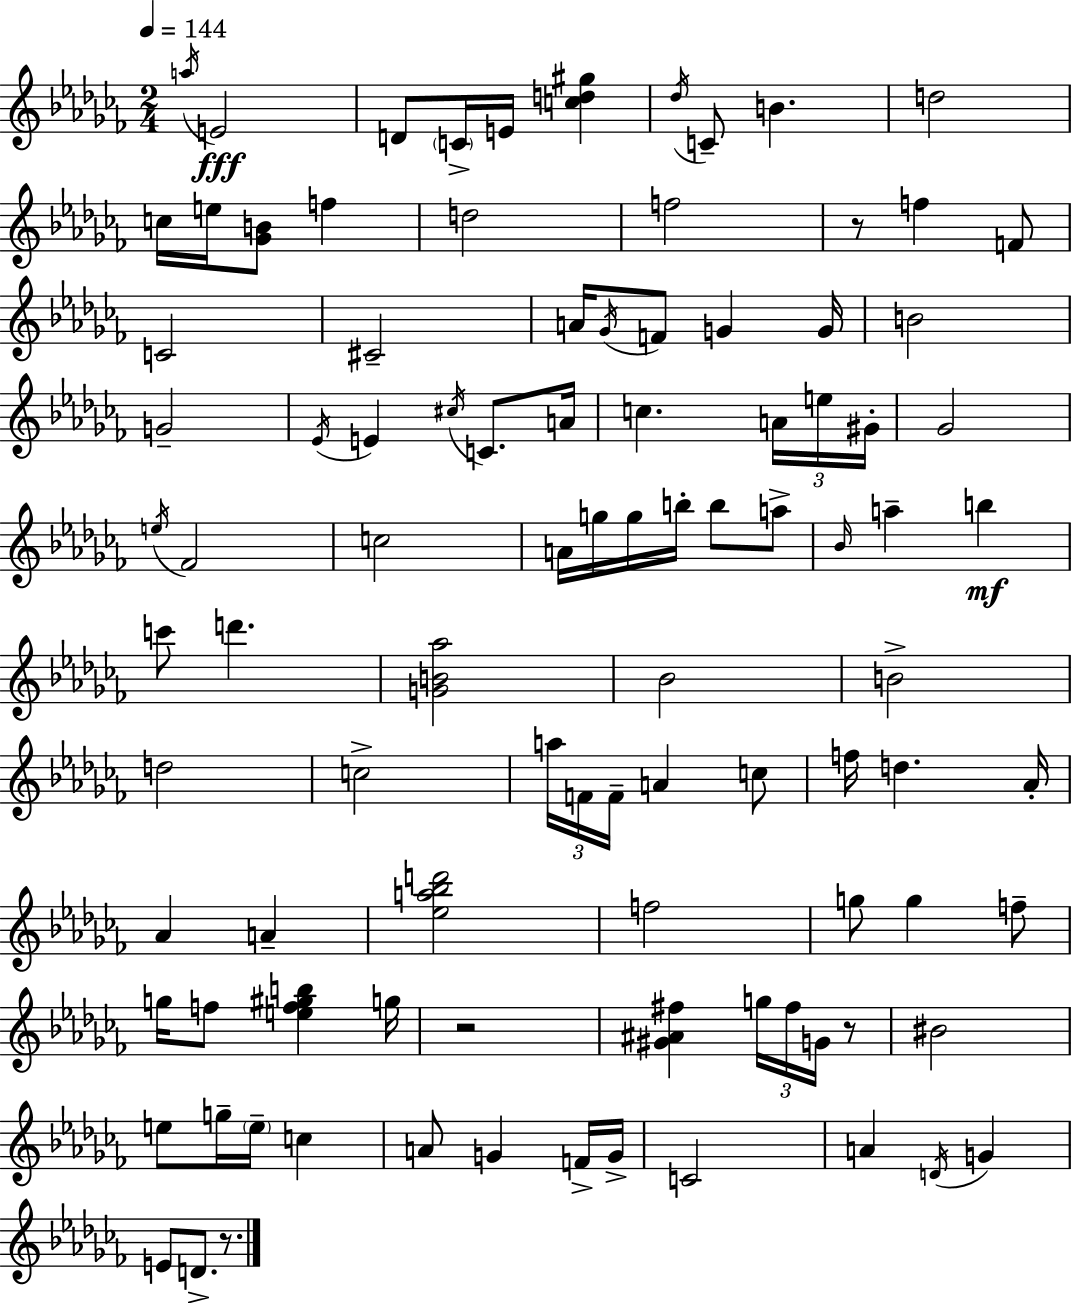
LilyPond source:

{
  \clef treble
  \numericTimeSignature
  \time 2/4
  \key aes \minor
  \tempo 4 = 144
  \acciaccatura { a''16 }\fff e'2 | d'8 \parenthesize c'16-> e'16 <c'' d'' gis''>4 | \acciaccatura { des''16 } c'8-- b'4. | d''2 | \break c''16 e''16 <ges' b'>8 f''4 | d''2 | f''2 | r8 f''4 f'8 | \break c'2 | cis'2-- | a'16 \acciaccatura { ges'16 } f'8 g'4 g'16 | b'2 | \break g'2-- | \acciaccatura { ees'16 } e'4 \acciaccatura { cis''16 } c'8. a'16 | c''4. \tuplet 3/2 { a'16 e''16 gis'16-. } | ges'2 | \break \acciaccatura { e''16 } fes'2 | c''2 | a'16 g''16 g''16 b''16-. b''8 a''8-> | \grace { bes'16 } a''4-- b''4\mf | \break c'''8 d'''4. | <g' b' aes''>2 | bes'2 | b'2-> | \break d''2 | c''2-> | \tuplet 3/2 { a''16 f'16 f'16-- } a'4 c''8 | f''16 d''4. aes'16-. | \break aes'4 a'4-- | <ees'' a'' bes'' d'''>2 | f''2 | g''8 g''4 f''8-- | \break g''16 f''8 <e'' f'' gis'' b''>4 g''16 | r2 | <gis' ais' fis''>4 \tuplet 3/2 { g''16 fis''16 g'16 } r8 | bis'2 | \break e''8 g''16-- \parenthesize e''16-- c''4 | a'8 g'4 f'16-> g'16-> | c'2 | a'4 \acciaccatura { d'16 } g'4 | \break e'8 d'8.-> r8. | \bar "|."
}